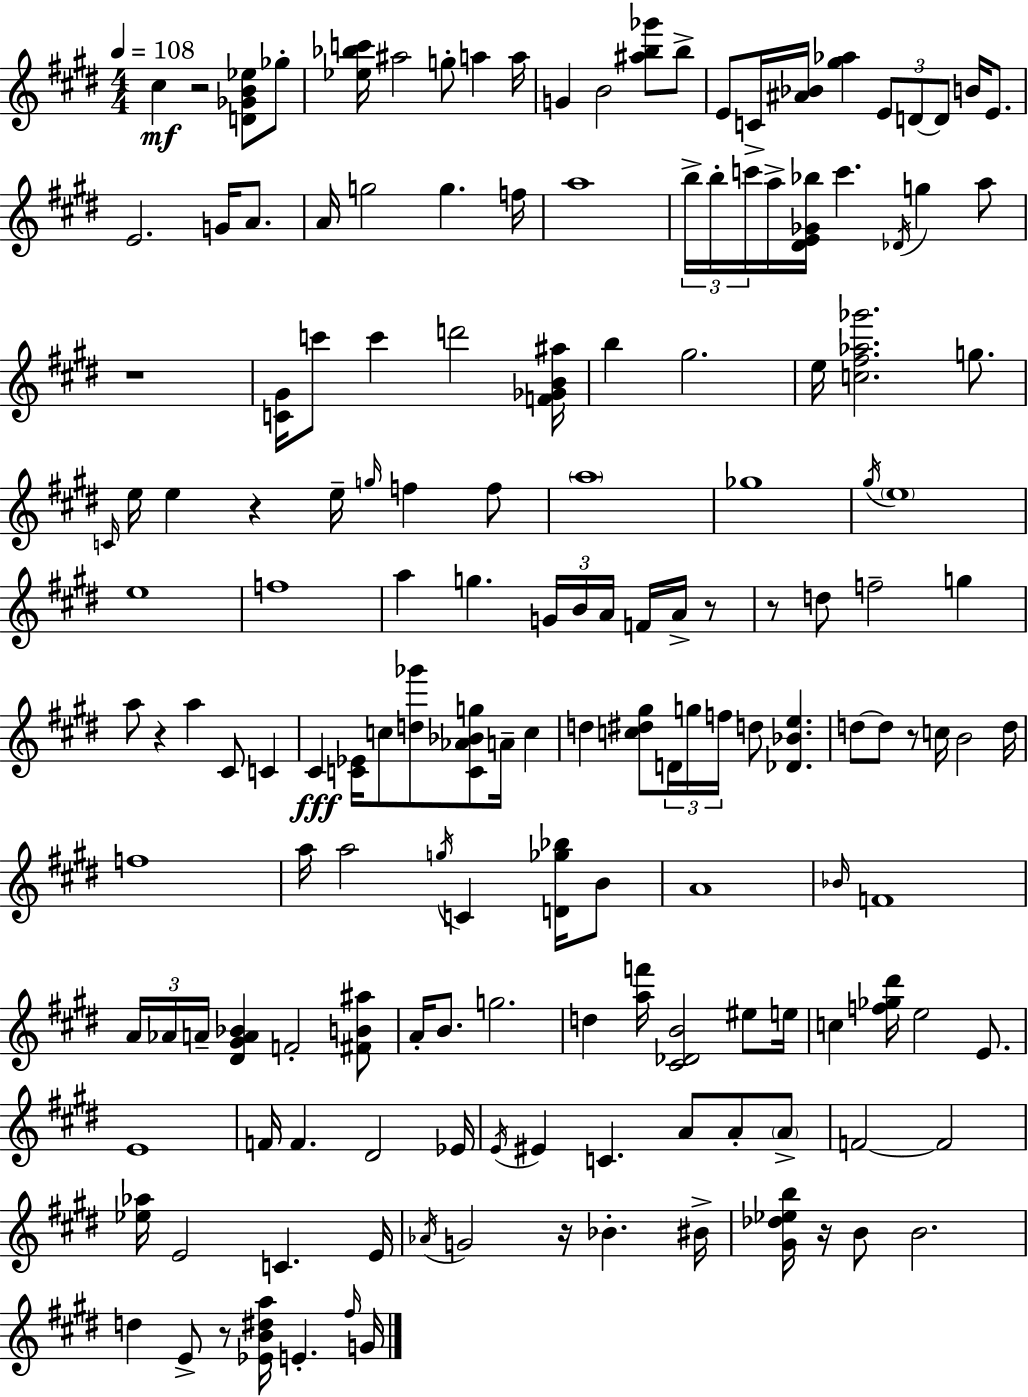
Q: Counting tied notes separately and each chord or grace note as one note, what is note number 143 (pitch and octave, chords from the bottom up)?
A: B#4